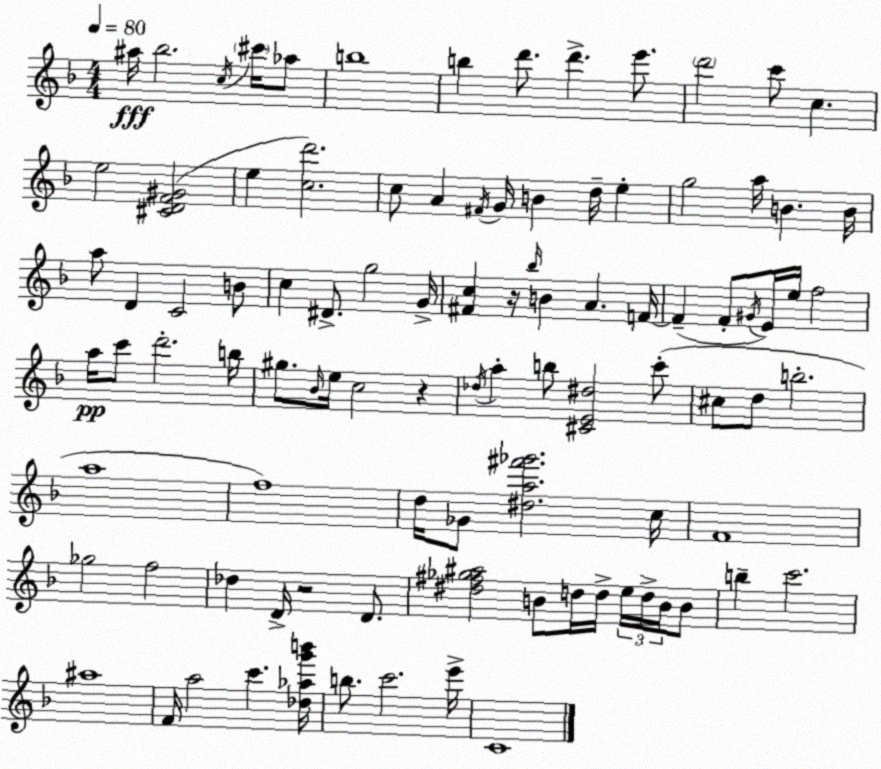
X:1
T:
M:4/4
L:1/8
Q:1/4=80
K:Dm
!fff!^a/2 b6 {/c/2} ^c'/2 _a | =b8 | =b2 d'3/2 !accent!d'3 e'3/2 | d'4 c' c3 |
e4 ([^CDF^G]4 | e2 [cd']6) | c A2 {/^F/2} G/2 =B2 !tenuto!d/2 .e2 | g4 a/2 =B3 =B/2 |
a D2 C4 =B | c2 !accent!^D3/2 g4 !accent!G/2 | [^Fc]2 z/2 {b/2} =B2 A3 =F/2- | (!tenuto!F2 .F {/^G/2} E/2) e/2 f4 |
!pp!a/2 c' .d'6 =b/2 | ^g3/2 {B/2} e/2 c4 z2 | {/_d/2} .a2 =b [^CE^d]4 (.=c' | ^c d .=b6 |
a8 | f8) | d/2 _G [^da^f'_g']6 c/2 | F8 |
_g4 f4 | _d2 !accent!=D/2 z4 =D3/2 | [^d^f_g^a]4 =B =d/2 !accent!=d/2 (3e/2 !accent!=d/2 =B/2 =B | !tenuto!=b2 c'6 |
^a8 | F/2 a4 c'3 [_d_ag'=b']/2 | =b3/2 c'6 !accent!e'/2 | C8 |]